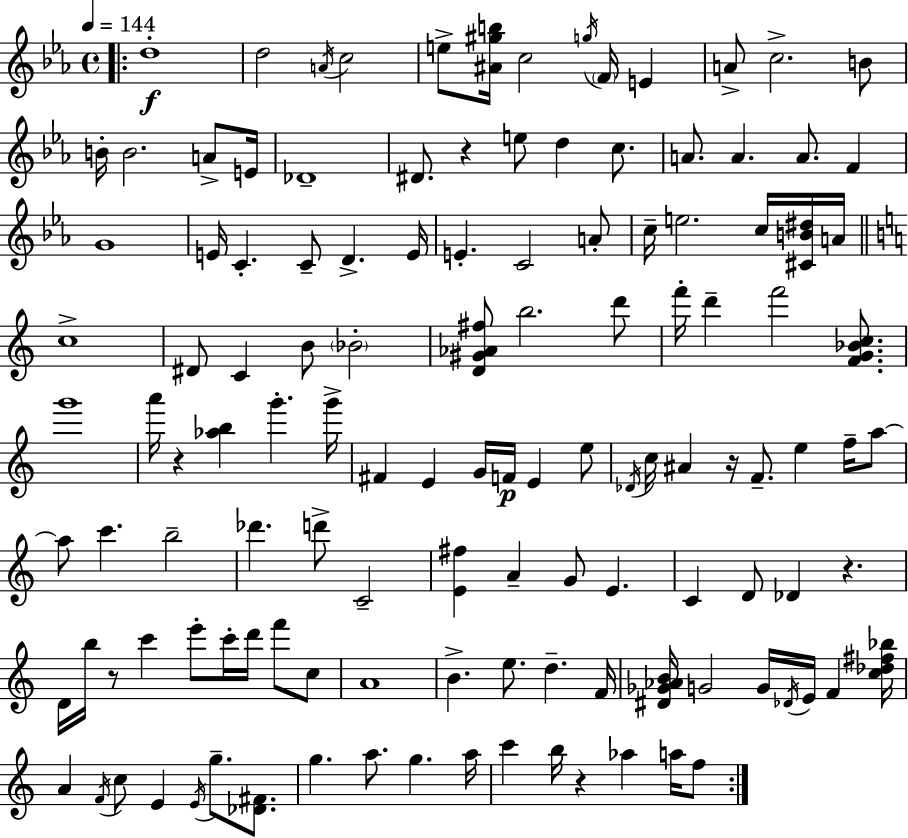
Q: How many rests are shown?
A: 6